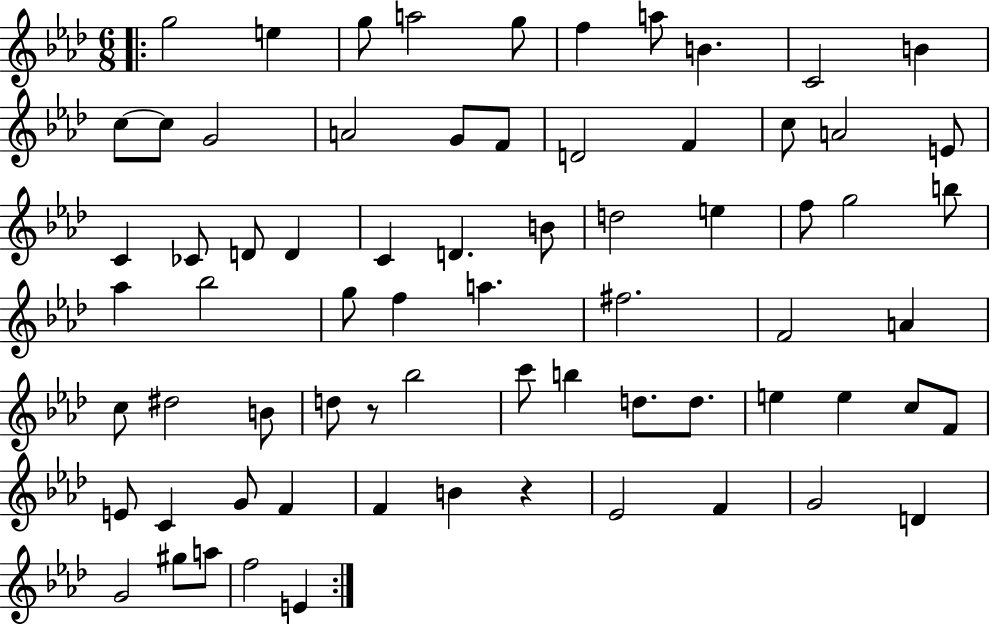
X:1
T:
M:6/8
L:1/8
K:Ab
|: g4 =e2 | g =a4 g | f2 =a =B3 | C4 =B2 |
c- c G4 | =A4 G F | =D4 F2 | c =A4 =E |
C2 _C =D =D2 | C2 =D3 =B | =d4 =e2 | f g4 =b |
a2 b4 | g f2 =a3 | ^f6 | F4 =A2 |
c ^d4 =B | =d z b4 | c' =b2 =d3/2 =d3/2 | =e2 =e2 c F |
=E C2 G F2 | F2 =B2 z2 | E4 F2 | G4 =D2 |
G4 ^g =a | f4 =E2 :|